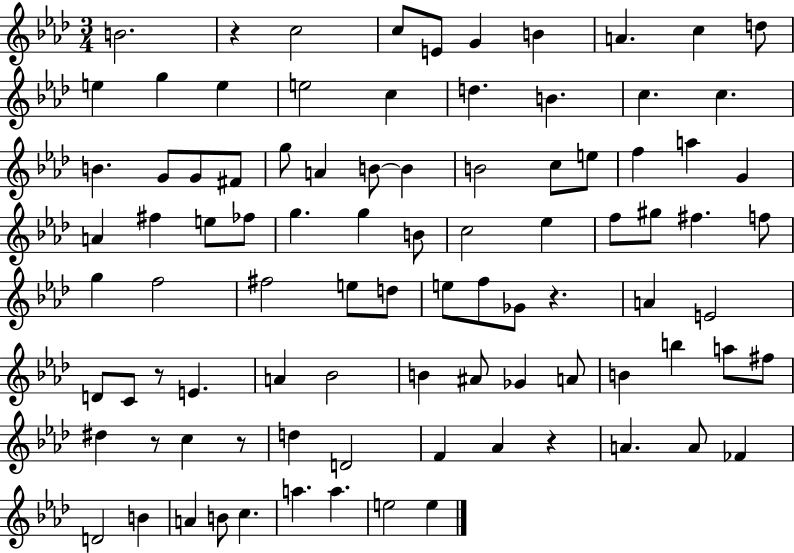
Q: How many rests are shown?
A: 6